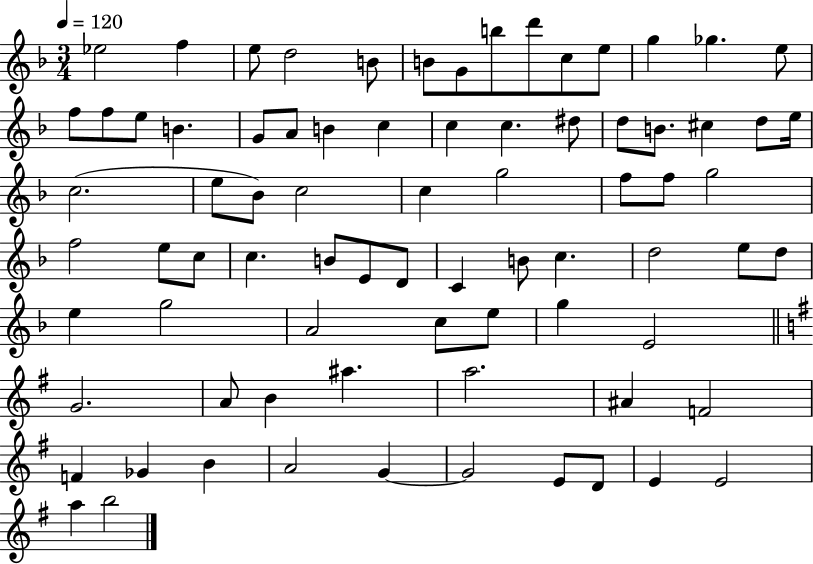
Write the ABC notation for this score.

X:1
T:
M:3/4
L:1/8
Q:1/4=120
K:F
_e4 f2 | e d4 =B | =B G =b d' c e | g2 _g3 e |
f f e =B3 | G A =B2 c2 | c2 c3 ^d | d =B3/2 ^c2 d e/2 |
(c6 | e B) c4 | c2 g4 | f f g4 |
f4 e c | c3 =B E D | C2 =B c3 | d4 e d |
e2 g4 | A4 c e | g2 E4 ||
K:Em
G6 | A B2 ^a3 | a6 | ^A2 =F4 |
=F2 _G2 B2 | A4 G2- | G4 E D | E2 E4 |
a2 b4 |]